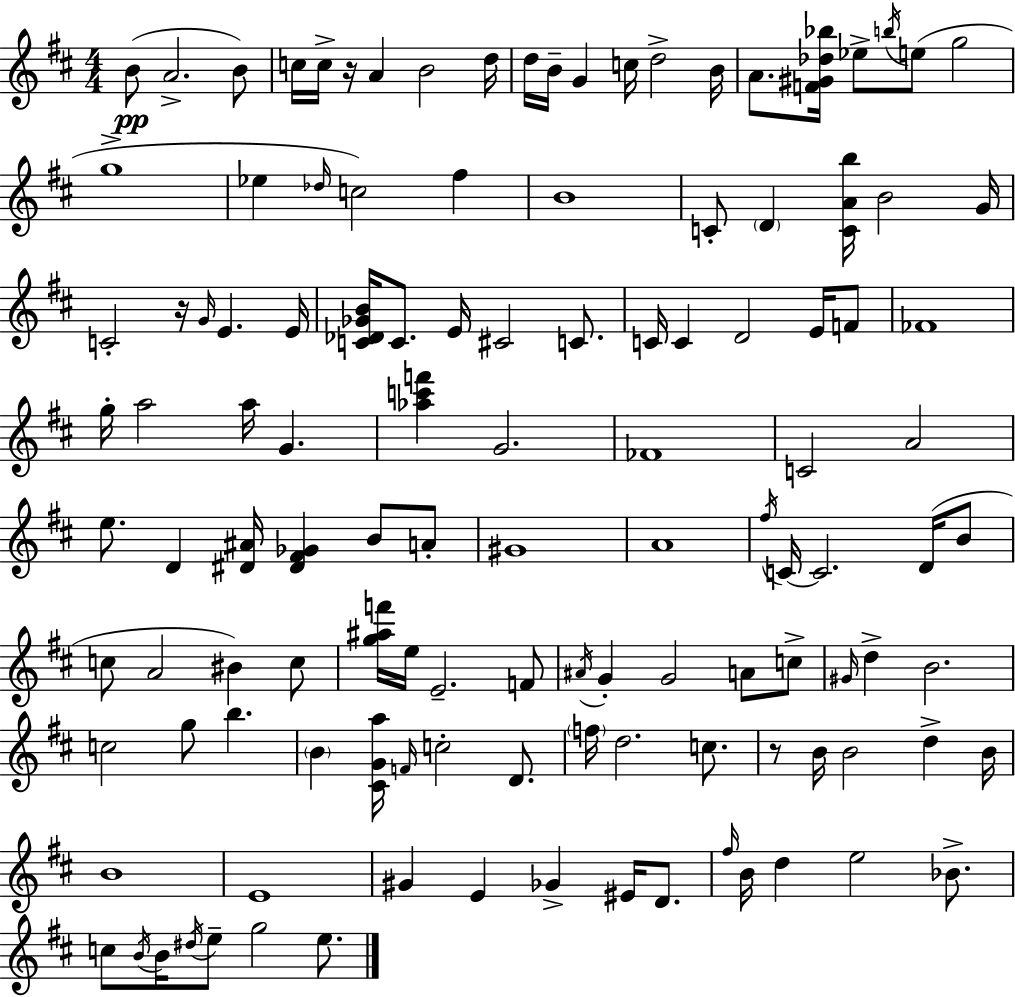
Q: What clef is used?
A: treble